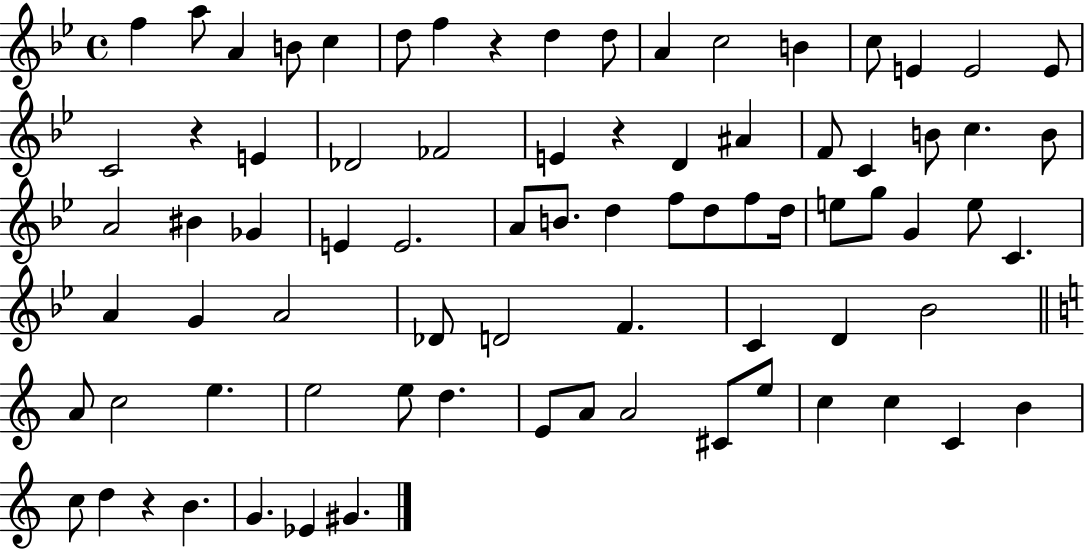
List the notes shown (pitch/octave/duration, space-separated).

F5/q A5/e A4/q B4/e C5/q D5/e F5/q R/q D5/q D5/e A4/q C5/h B4/q C5/e E4/q E4/h E4/e C4/h R/q E4/q Db4/h Fb4/h E4/q R/q D4/q A#4/q F4/e C4/q B4/e C5/q. B4/e A4/h B#4/q Gb4/q E4/q E4/h. A4/e B4/e. D5/q F5/e D5/e F5/e D5/s E5/e G5/e G4/q E5/e C4/q. A4/q G4/q A4/h Db4/e D4/h F4/q. C4/q D4/q Bb4/h A4/e C5/h E5/q. E5/h E5/e D5/q. E4/e A4/e A4/h C#4/e E5/e C5/q C5/q C4/q B4/q C5/e D5/q R/q B4/q. G4/q. Eb4/q G#4/q.